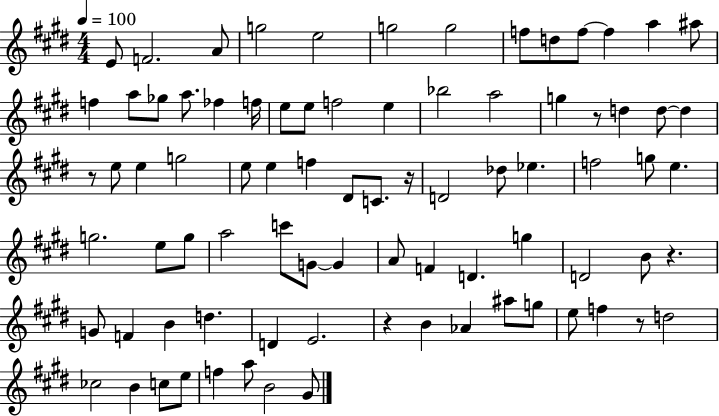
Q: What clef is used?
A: treble